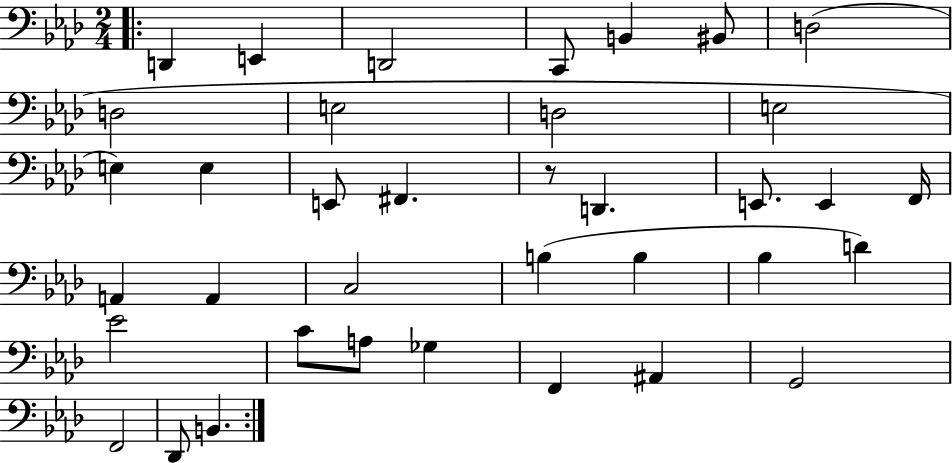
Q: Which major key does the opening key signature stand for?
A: Ab major